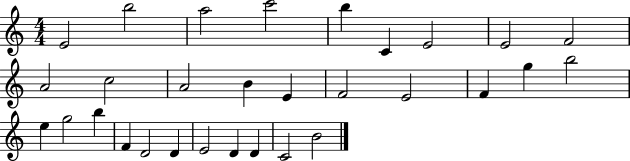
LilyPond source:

{
  \clef treble
  \numericTimeSignature
  \time 4/4
  \key c \major
  e'2 b''2 | a''2 c'''2 | b''4 c'4 e'2 | e'2 f'2 | \break a'2 c''2 | a'2 b'4 e'4 | f'2 e'2 | f'4 g''4 b''2 | \break e''4 g''2 b''4 | f'4 d'2 d'4 | e'2 d'4 d'4 | c'2 b'2 | \break \bar "|."
}